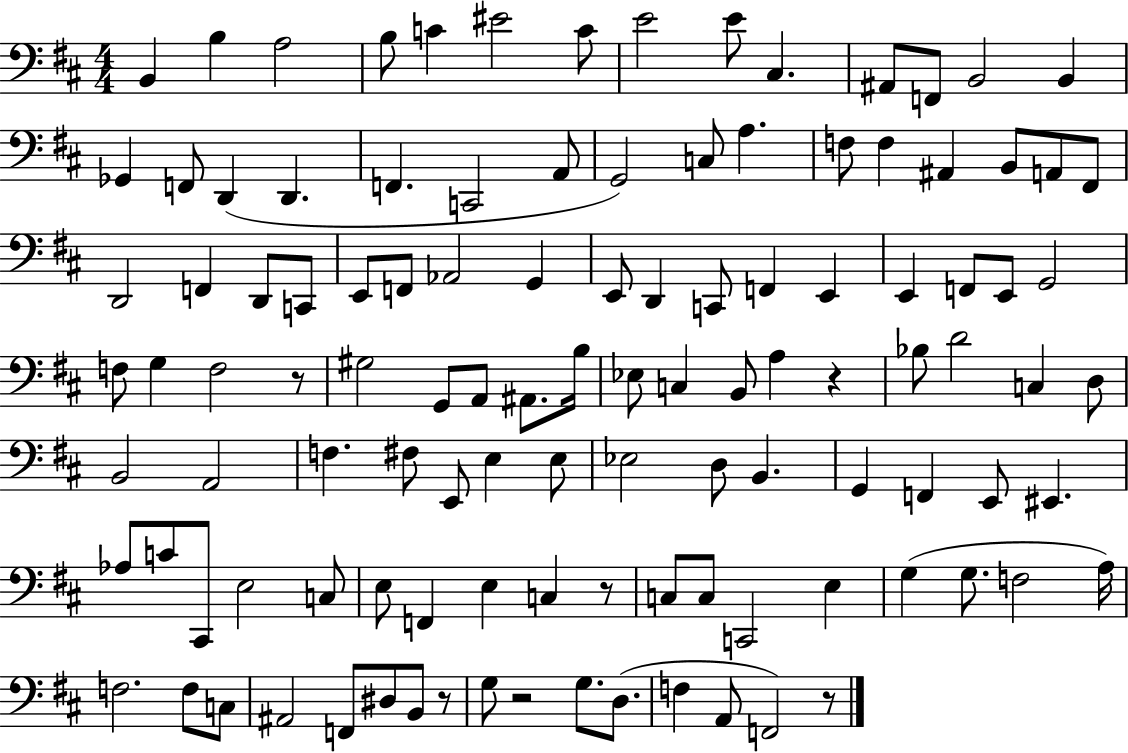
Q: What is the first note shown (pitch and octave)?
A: B2